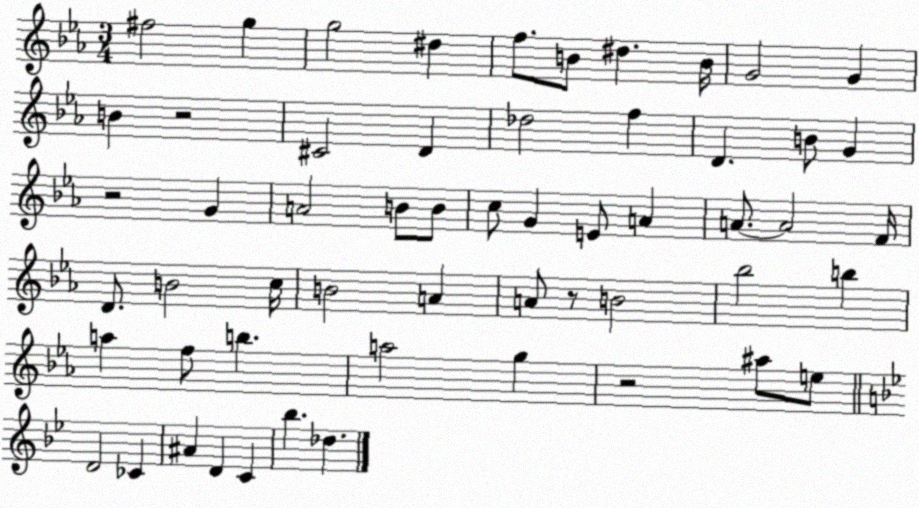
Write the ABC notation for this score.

X:1
T:
M:3/4
L:1/8
K:Eb
^f4 g2 | g4 ^d2 | f3/2 =B ^d3 =B/2 | G4 G2 |
=B2 z4 | ^C4 D2 | _d4 f2 | D3 =B G2 |
z4 G2 | =A4 =B =B | c G2 =E =A2 | =A3/2- =A4 F/2 |
D3/2 =B4 c/2 | =B4 =A2 | =A z =B4 | b4 =b2 |
=a2 f =b3 | =a4 g2 | z4 ^a =e ||
K:Bb
D4 _C2 | ^A2 D2 C2 | b3 _d3 |]